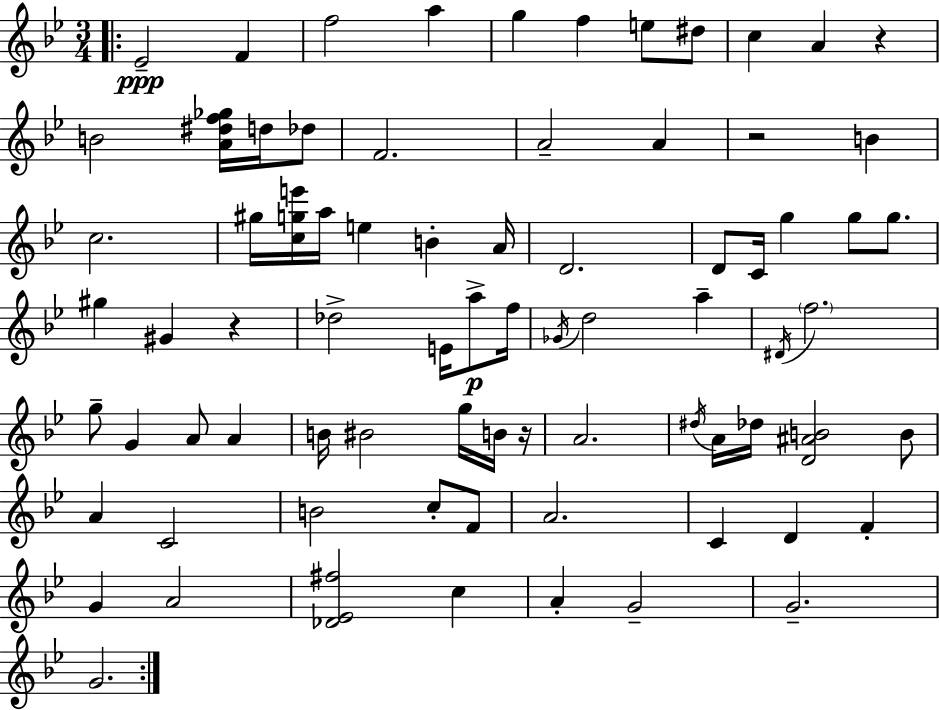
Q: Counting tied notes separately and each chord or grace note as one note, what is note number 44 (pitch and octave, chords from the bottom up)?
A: G4